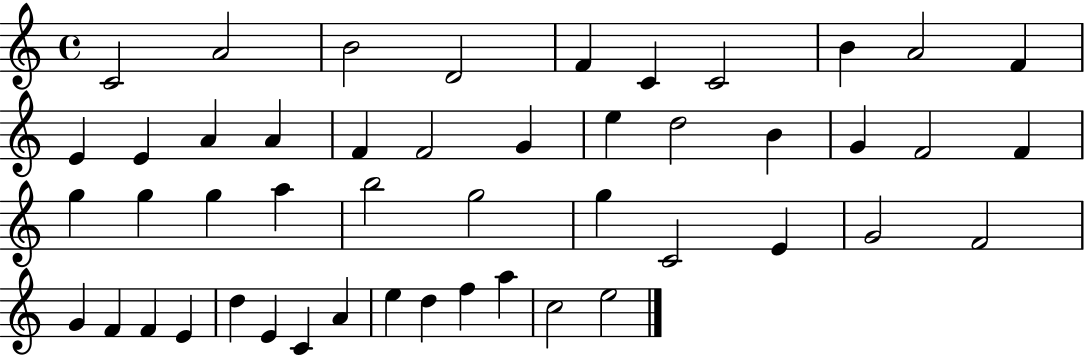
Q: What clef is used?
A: treble